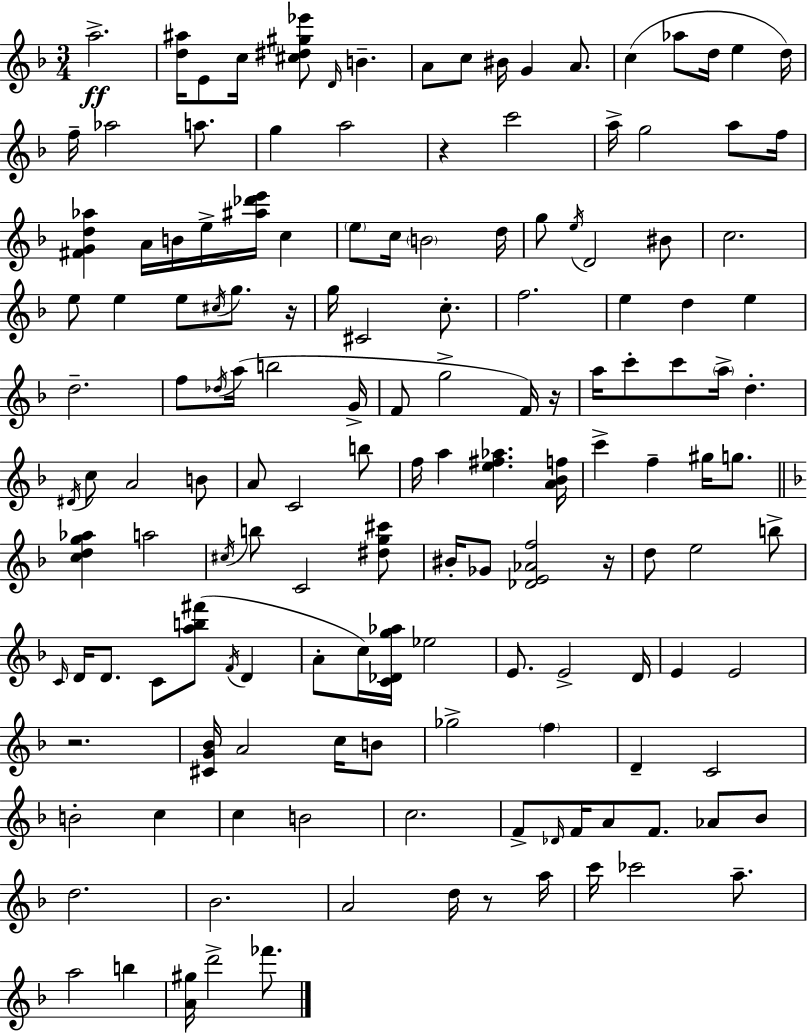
X:1
T:
M:3/4
L:1/8
K:F
!ff!!accent!a6 | [d^a]/2 E c/2 [^c^d^g_e'] {=D/2} !tenuto!=B3 | A c ^B/2 G2 A3/2 | (c2 _a d/2 e2 d/2) |
!tenuto!f/2 _a4 =a3/2 | g2 a4 | z2 c'4 | !accent!a/2 g4 a f/2 |
[^FGd_a]2 =A/2 =B/2 !accent!e/2 [^a_d'e']/2 c2 | e c/2 =B4 d/2 | g {/e/2} D4 ^B | c6 |
e e2 e {/^c/2} g3/2 z/2 | g/2 ^C4 .=c3/2 | f6 | e2 d2 e2 |
!tenuto!d6 | f {/_d/2} (a/2 =b4 !accent!G/2 | F !accent!g4 F/2) z/2 | a/2 .c' c' !accent!a/2 .d3 |
{/^D/2} c A4 =B | A C4 =b | f/2 a2 [e^f_a]3 [=AB=f]/2 | !accent!c'2 !tenuto!f2 ^g/2 =g3/2 ||
K:F
[cdg_a]2 =a4 | {/^c/2} =b =C4 [^dg^c'] | .^B/2 _G [_DE_Af]4 z/2 | d e4 !accent!=b |
{C/2} D/2 D3/2 C ([a=b^f'] {/=F/2} D2 | .A c/2) [C_Dg_a]/2 _e4 | E3/2 !accent!E4 D/2 | E2 E4 |
z6 | [^CGB]/2 A4 =c/2 =B | !accent!_g4 f2 | !tenuto!D2 C4 |
.=B4 c2 | c2 =B4 | c6 | !accent!F {_D/2} F/2 A F3/2 _A B |
d6 | B6 | A4 d/2 z a/2 | c'/2 _c'4 !tenuto!a3/2 |
a4 =b2 | [A^g]/2 !accent!d'4 _f'3/2 |]